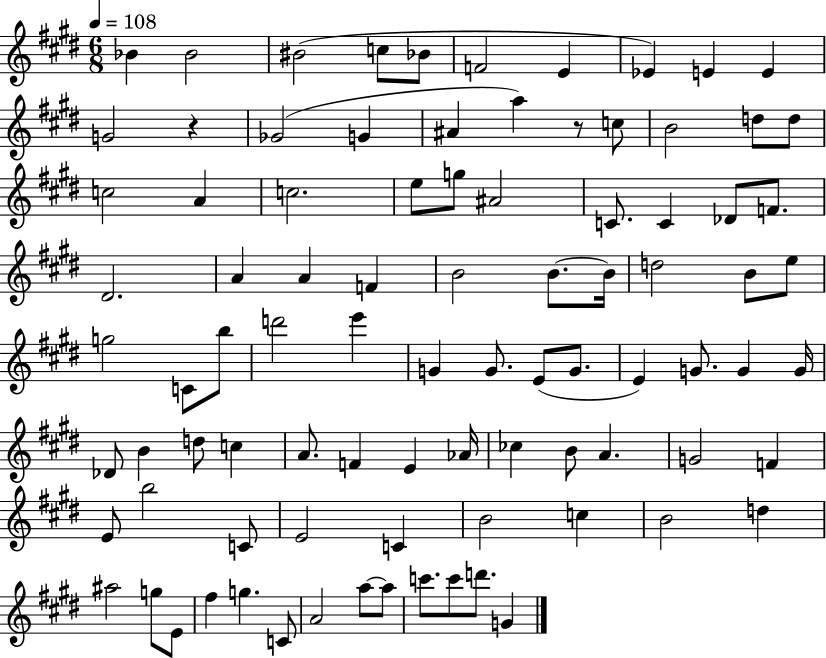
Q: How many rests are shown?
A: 2